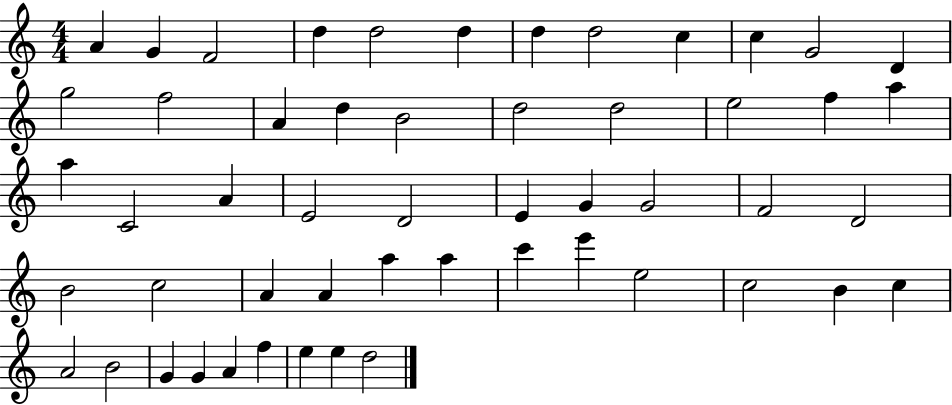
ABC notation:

X:1
T:
M:4/4
L:1/8
K:C
A2 G2 F4 | d2 d4 d2 | d2 d4 c2 | c2 G4 D2 |
g4 f4 | A2 d2 B4 | d4 d4 | e4 f2 a2 |
a2 C4 A2 | E4 D4 | E2 G2 G4 | F4 D4 |
B4 c4 | A2 A2 a2 a2 | c'2 e'2 e4 | c4 B2 c2 |
A4 B4 | G2 G2 A2 f2 | e2 e2 d4 |]